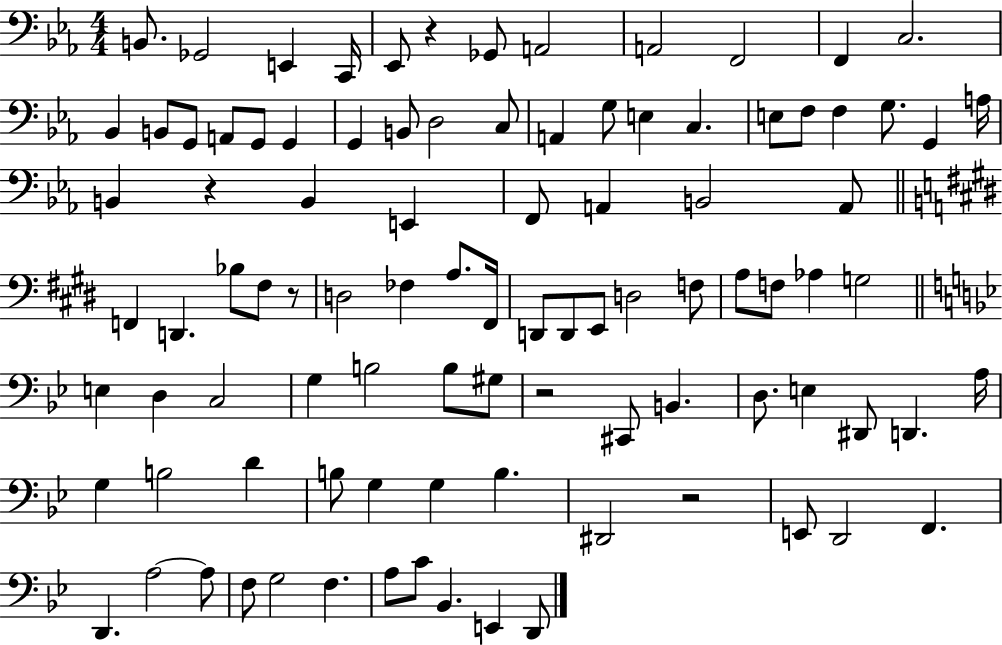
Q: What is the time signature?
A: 4/4